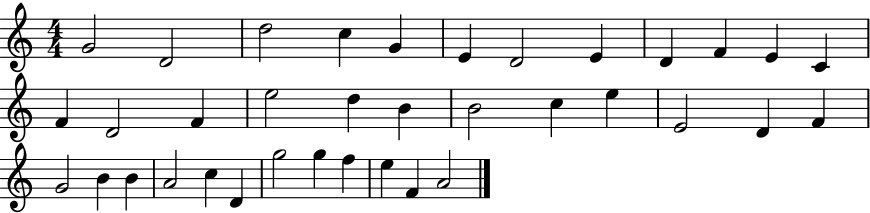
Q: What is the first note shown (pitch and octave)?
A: G4